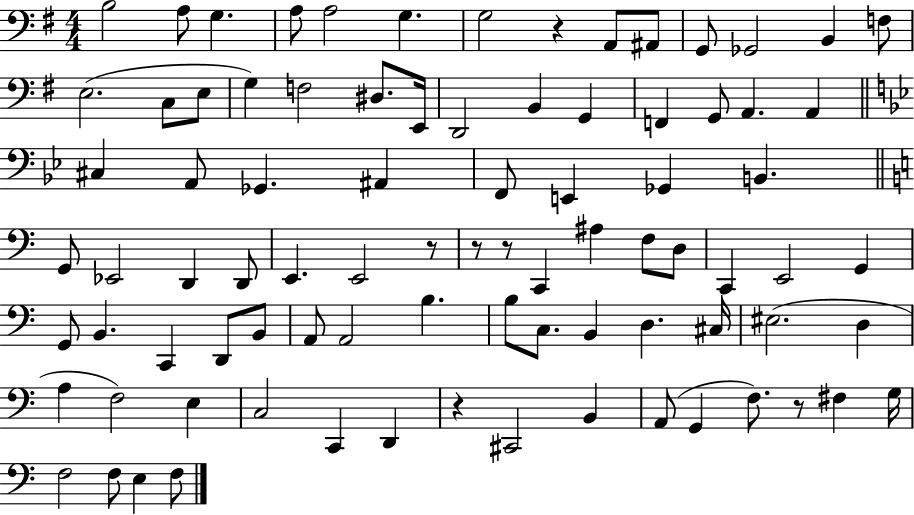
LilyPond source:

{
  \clef bass
  \numericTimeSignature
  \time 4/4
  \key g \major
  b2 a8 g4. | a8 a2 g4. | g2 r4 a,8 ais,8 | g,8 ges,2 b,4 f8 | \break e2.( c8 e8 | g4) f2 dis8. e,16 | d,2 b,4 g,4 | f,4 g,8 a,4. a,4 | \break \bar "||" \break \key g \minor cis4 a,8 ges,4. ais,4 | f,8 e,4 ges,4 b,4. | \bar "||" \break \key c \major g,8 ees,2 d,4 d,8 | e,4. e,2 r8 | r8 r8 c,4 ais4 f8 d8 | c,4 e,2 g,4 | \break g,8 b,4. c,4 d,8 b,8 | a,8 a,2 b4. | b8 c8. b,4 d4. cis16 | eis2.( d4 | \break a4 f2) e4 | c2 c,4 d,4 | r4 cis,2 b,4 | a,8( g,4 f8.) r8 fis4 g16 | \break f2 f8 e4 f8 | \bar "|."
}